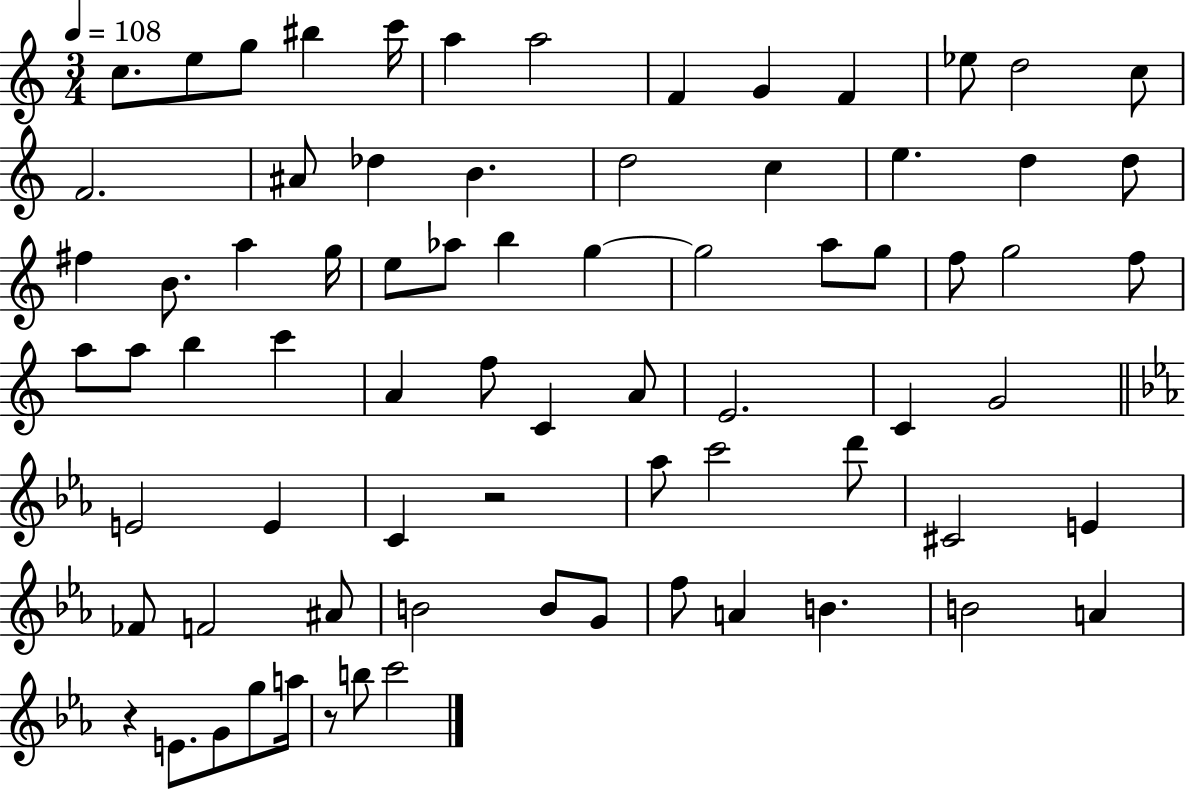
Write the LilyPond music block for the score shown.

{
  \clef treble
  \numericTimeSignature
  \time 3/4
  \key c \major
  \tempo 4 = 108
  c''8. e''8 g''8 bis''4 c'''16 | a''4 a''2 | f'4 g'4 f'4 | ees''8 d''2 c''8 | \break f'2. | ais'8 des''4 b'4. | d''2 c''4 | e''4. d''4 d''8 | \break fis''4 b'8. a''4 g''16 | e''8 aes''8 b''4 g''4~ | g''2 a''8 g''8 | f''8 g''2 f''8 | \break a''8 a''8 b''4 c'''4 | a'4 f''8 c'4 a'8 | e'2. | c'4 g'2 | \break \bar "||" \break \key ees \major e'2 e'4 | c'4 r2 | aes''8 c'''2 d'''8 | cis'2 e'4 | \break fes'8 f'2 ais'8 | b'2 b'8 g'8 | f''8 a'4 b'4. | b'2 a'4 | \break r4 e'8. g'8 g''8 a''16 | r8 b''8 c'''2 | \bar "|."
}